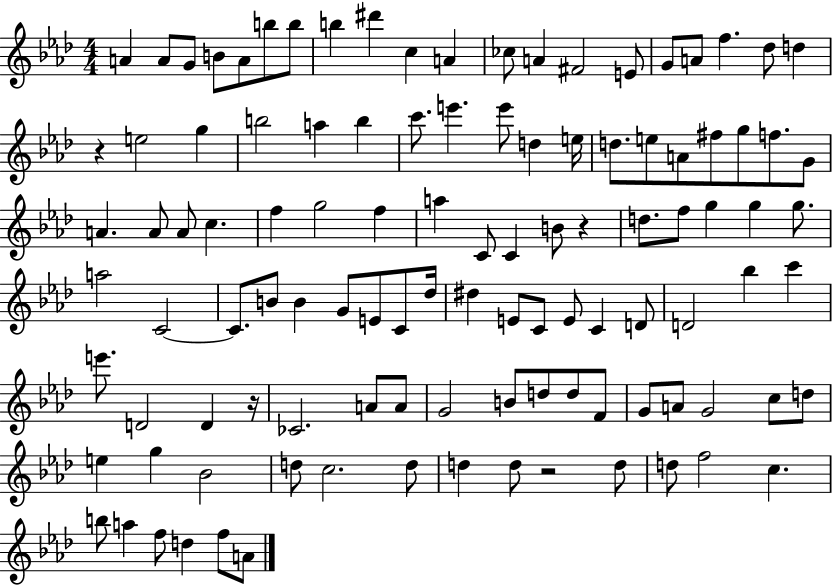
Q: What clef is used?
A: treble